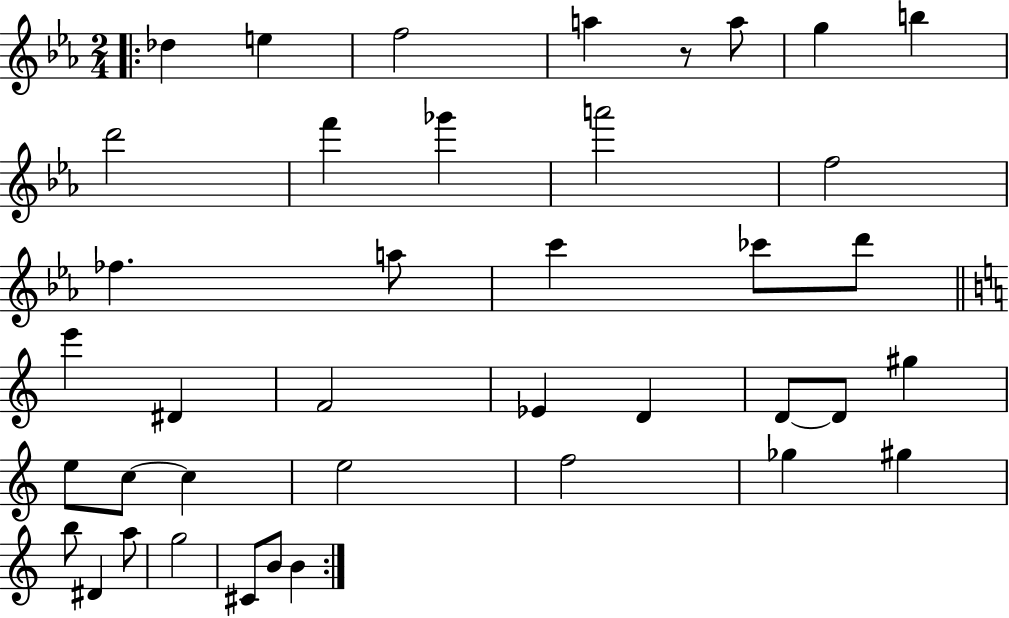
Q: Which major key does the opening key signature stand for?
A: Eb major